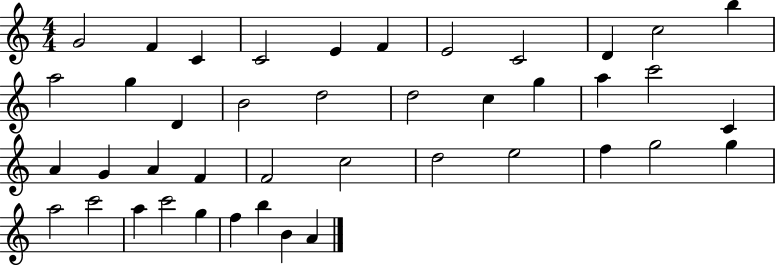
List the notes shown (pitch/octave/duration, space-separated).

G4/h F4/q C4/q C4/h E4/q F4/q E4/h C4/h D4/q C5/h B5/q A5/h G5/q D4/q B4/h D5/h D5/h C5/q G5/q A5/q C6/h C4/q A4/q G4/q A4/q F4/q F4/h C5/h D5/h E5/h F5/q G5/h G5/q A5/h C6/h A5/q C6/h G5/q F5/q B5/q B4/q A4/q